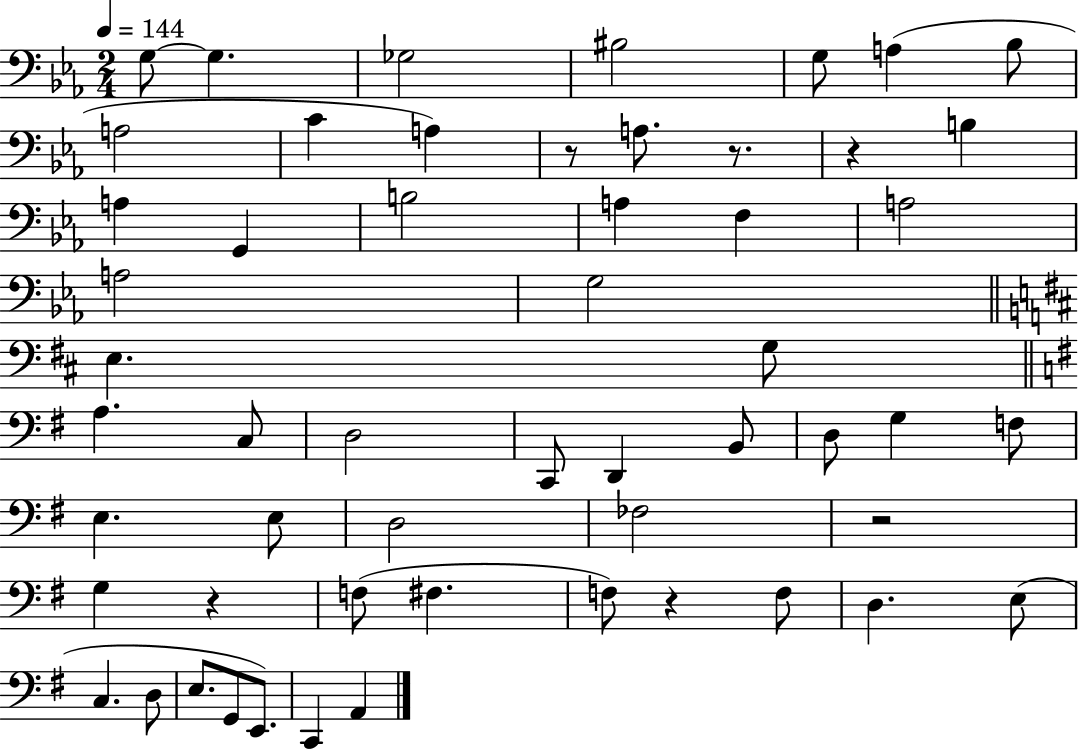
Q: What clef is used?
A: bass